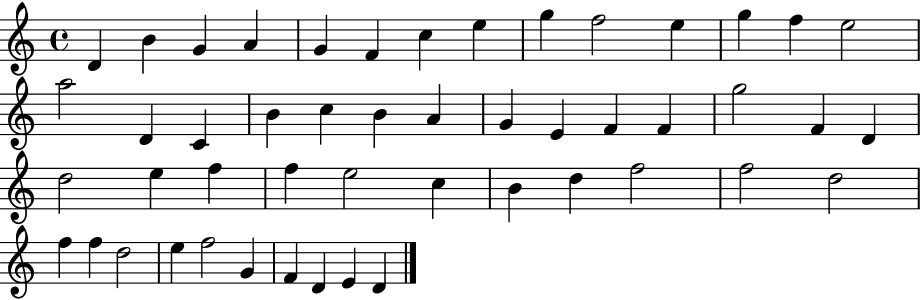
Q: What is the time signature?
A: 4/4